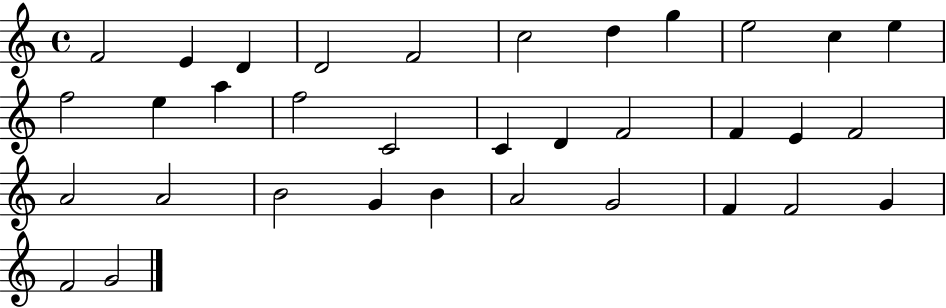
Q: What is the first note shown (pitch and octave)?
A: F4